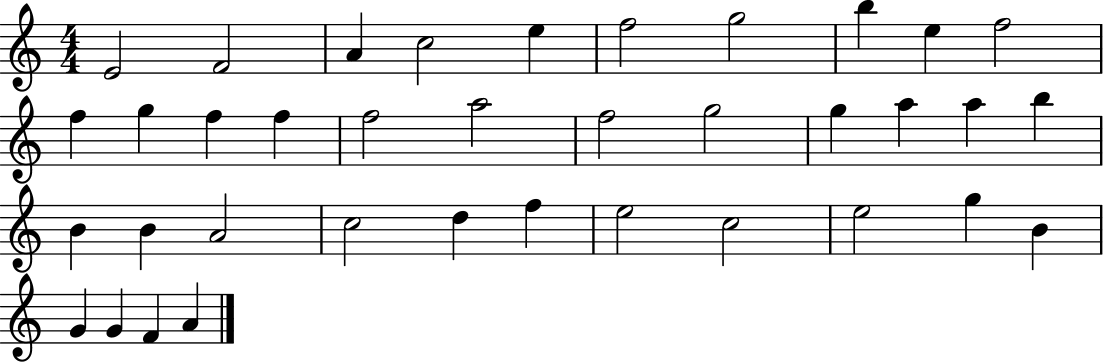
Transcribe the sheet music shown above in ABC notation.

X:1
T:
M:4/4
L:1/8
K:C
E4 F4 | A2 c4 e2 | f4 g4 | b2 e2 f4 |
f2 g2 f2 f2 | f4 a4 | f4 g4 | g2 a2 a2 b2 |
B2 B2 A4 | c4 d2 f2 | e4 c4 | e4 g2 B2 |
G2 G2 F2 A2 |]